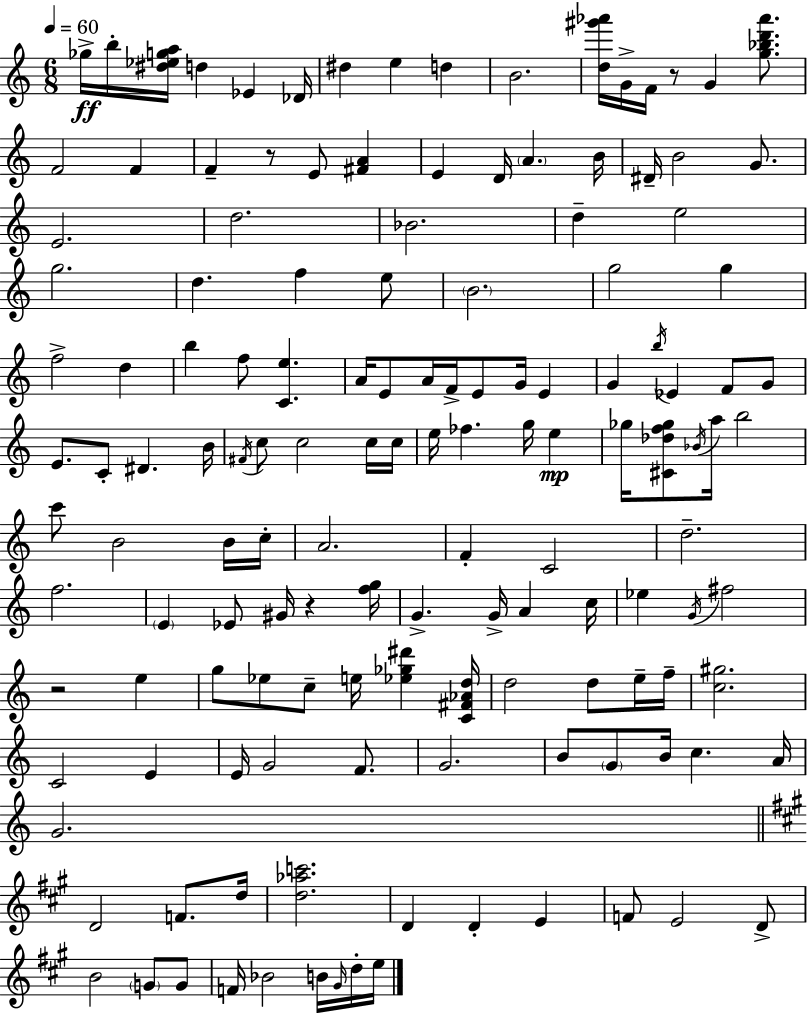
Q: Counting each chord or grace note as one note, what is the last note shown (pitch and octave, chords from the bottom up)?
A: E5